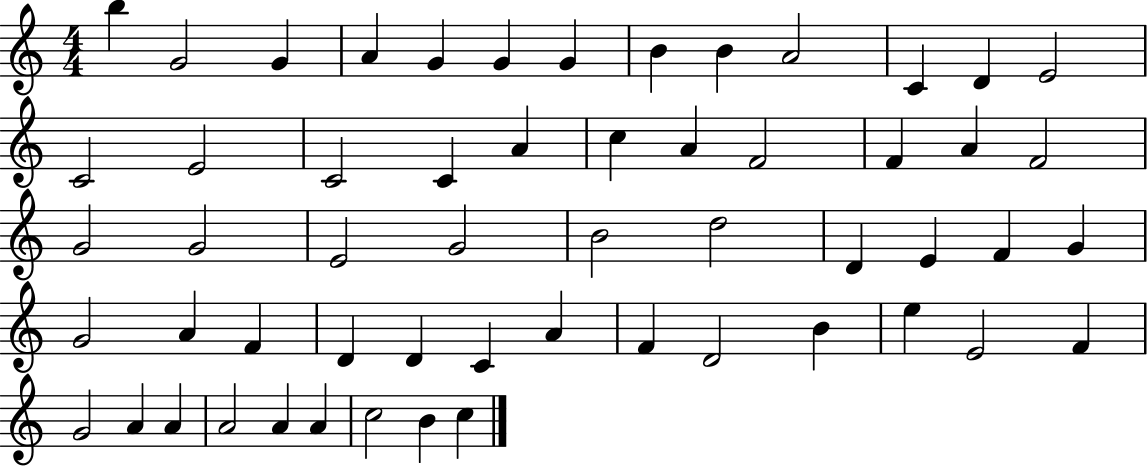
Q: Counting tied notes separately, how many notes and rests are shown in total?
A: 56